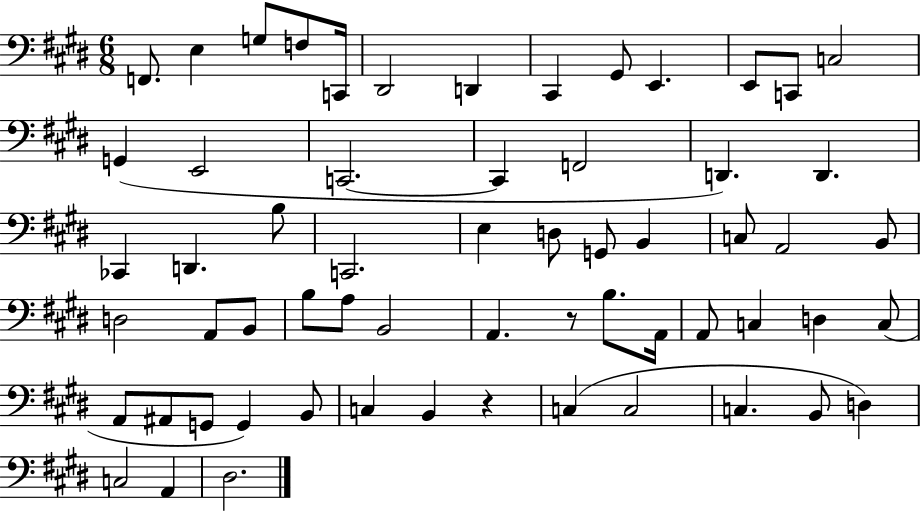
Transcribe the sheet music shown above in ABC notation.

X:1
T:
M:6/8
L:1/8
K:E clef=bass
=F,,3/2 E,2 =G, =F, =C,,/2 | D,,4 =D,,2 | C,,2 G,, E,,3 | E,, =C,, =C,4 |
(=G,,2 E,,4 | =C,,6- | =C,,2 =F,,4 | =D,,3) =D,,3 |
_C,,2 =D,,3 B, | =C,,6 | E,2 =D, =G,, B,,2 | =C, A,,4 B,, |
=D,4 A,, B,, | B, A, B,,4 | A,,3 z B,3/2 A,,/2 | A,, =C,2 =D,2 (=C, |
A,, ^A,, =G,, =G,,2) B,, | =C,2 B,,2 z2 | (=C,2 =C,4 | =C,3 B,, =D,2) |
=C,4 A,,2 | D,6 |]